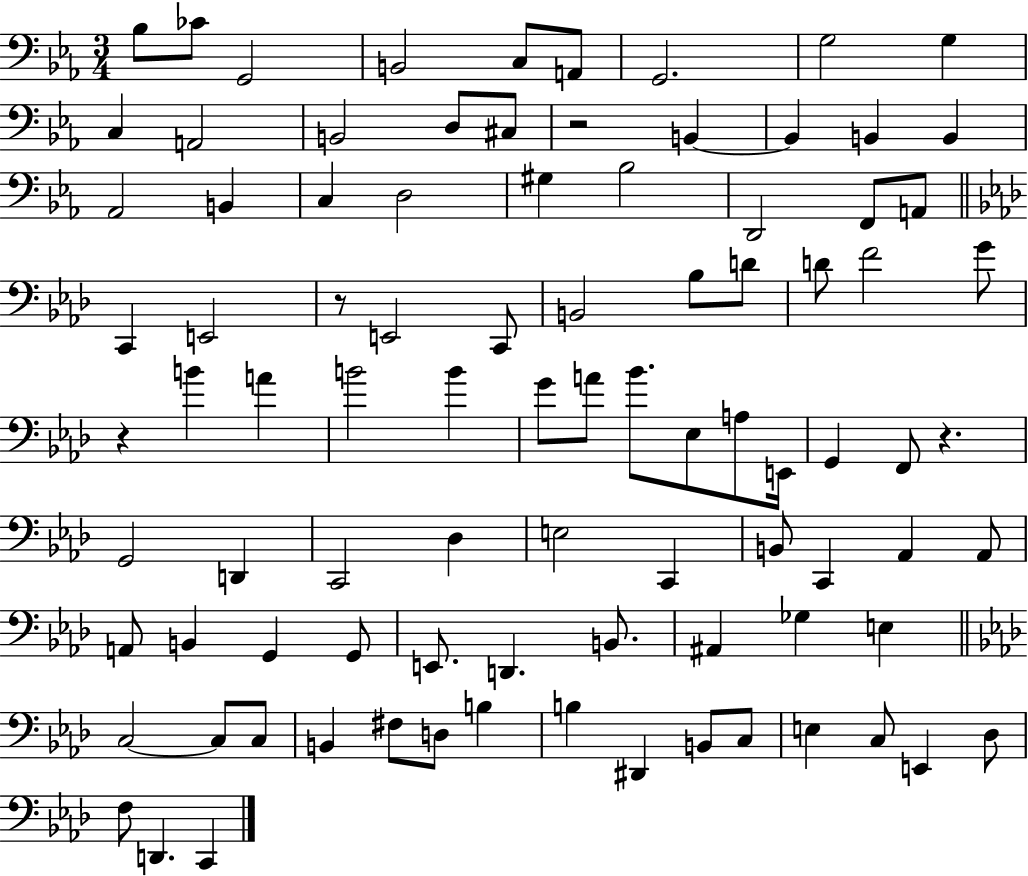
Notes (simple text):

Bb3/e Cb4/e G2/h B2/h C3/e A2/e G2/h. G3/h G3/q C3/q A2/h B2/h D3/e C#3/e R/h B2/q B2/q B2/q B2/q Ab2/h B2/q C3/q D3/h G#3/q Bb3/h D2/h F2/e A2/e C2/q E2/h R/e E2/h C2/e B2/h Bb3/e D4/e D4/e F4/h G4/e R/q B4/q A4/q B4/h B4/q G4/e A4/e Bb4/e. Eb3/e A3/e E2/s G2/q F2/e R/q. G2/h D2/q C2/h Db3/q E3/h C2/q B2/e C2/q Ab2/q Ab2/e A2/e B2/q G2/q G2/e E2/e. D2/q. B2/e. A#2/q Gb3/q E3/q C3/h C3/e C3/e B2/q F#3/e D3/e B3/q B3/q D#2/q B2/e C3/e E3/q C3/e E2/q Db3/e F3/e D2/q. C2/q